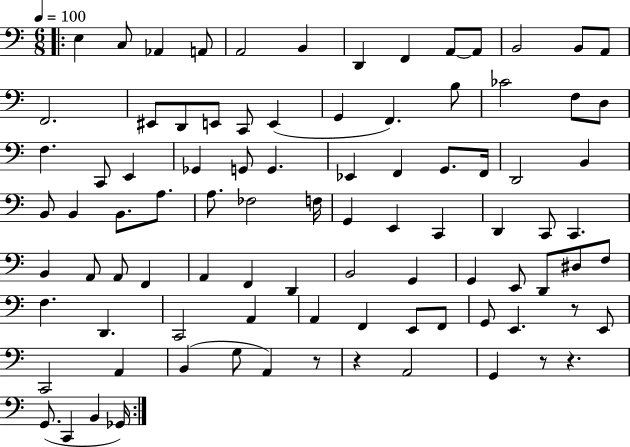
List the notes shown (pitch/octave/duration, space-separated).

E3/q C3/e Ab2/q A2/e A2/h B2/q D2/q F2/q A2/e A2/e B2/h B2/e A2/e F2/h. E#2/e D2/e E2/e C2/e E2/q G2/q F2/q. B3/e Cb4/h F3/e D3/e F3/q. C2/e E2/q Gb2/q G2/e G2/q. Eb2/q F2/q G2/e. F2/s D2/h B2/q B2/e B2/q B2/e. A3/e. A3/e. Fb3/h F3/s G2/q E2/q C2/q D2/q C2/e C2/q. B2/q A2/e A2/e F2/q A2/q F2/q D2/q B2/h G2/q G2/q E2/e D2/e D#3/e F3/e F3/q. D2/q. C2/h A2/q A2/q F2/q E2/e F2/e G2/e E2/q. R/e E2/e C2/h A2/q B2/q G3/e A2/q R/e R/q A2/h G2/q R/e R/q. G2/e. C2/q B2/q Gb2/s